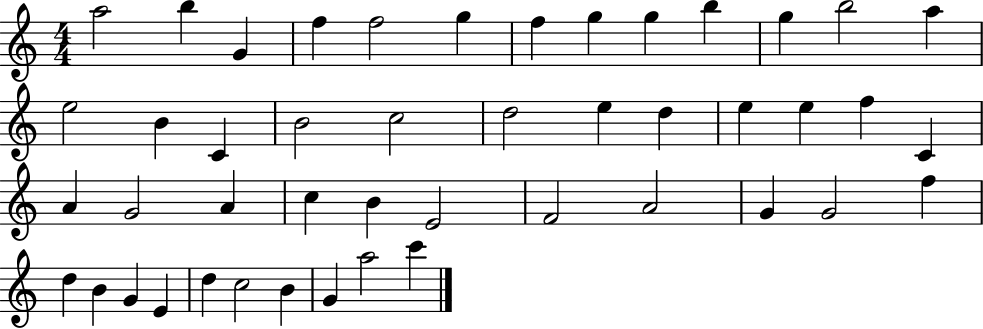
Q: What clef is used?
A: treble